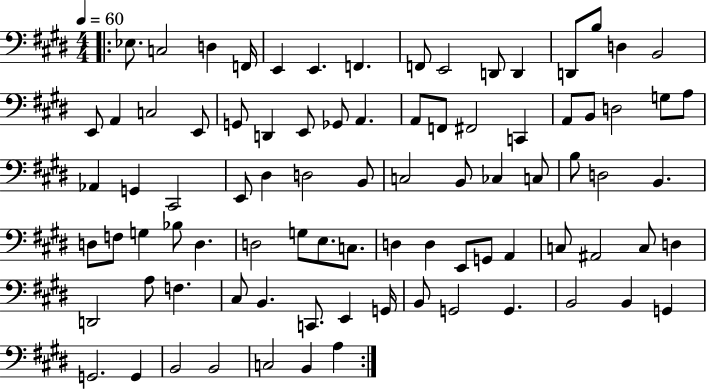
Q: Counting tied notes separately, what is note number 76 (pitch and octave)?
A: G2